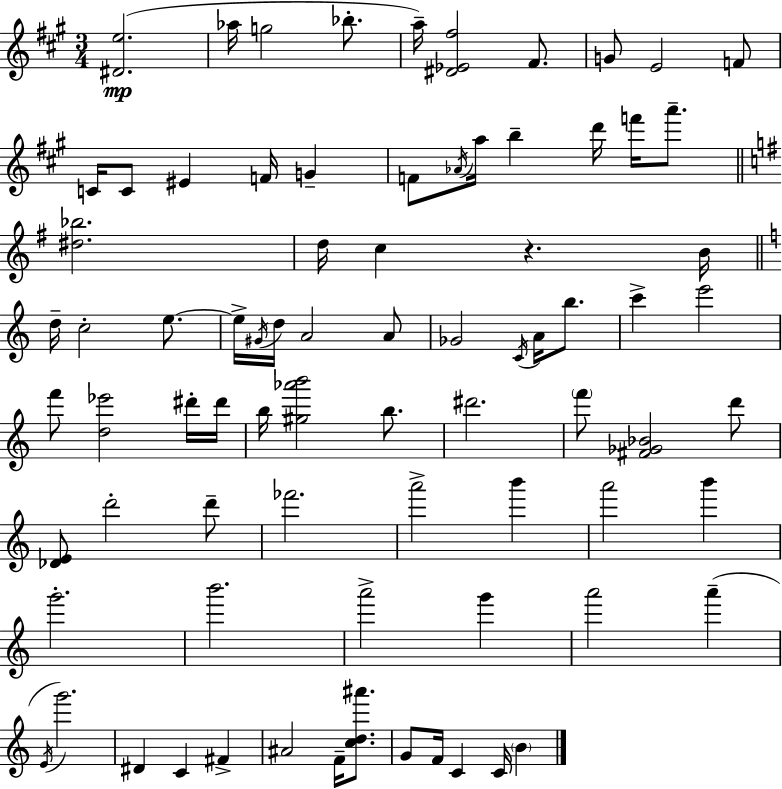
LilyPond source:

{
  \clef treble
  \numericTimeSignature
  \time 3/4
  \key a \major
  <dis' e''>2.(\mp | aes''16 g''2 bes''8.-. | a''16--) <dis' ees' fis''>2 fis'8. | g'8 e'2 f'8 | \break c'16 c'8 eis'4 f'16 g'4-- | f'8 \acciaccatura { aes'16 } a''16 b''4-- d'''16 f'''16 a'''8.-- | \bar "||" \break \key g \major <dis'' bes''>2. | d''16 c''4 r4. b'16 | \bar "||" \break \key c \major d''16-- c''2-. e''8.~ | e''16-> \acciaccatura { gis'16 } d''16 a'2 a'8 | ges'2 \acciaccatura { c'16 } a'16 b''8. | c'''4-> e'''2 | \break f'''8 <d'' ees'''>2 dis'''16-. dis'''16 | b''16 <gis'' aes''' b'''>2 b''8. | dis'''2. | \parenthesize f'''8 <fis' ges' bes'>2 d'''8 | \break <des' e'>8 d'''2-. d'''8-- | fes'''2. | a'''2-> b'''4 | a'''2 b'''4 | \break g'''2.-. | b'''2. | a'''2-> g'''4 | a'''2 a'''4--( | \break \acciaccatura { e'16 } g'''2.) | dis'4 c'4 fis'4-> | ais'2 f'16-- <c'' d'' ais'''>8. | g'8 f'16 c'4 c'16 \parenthesize b'4 | \break \bar "|."
}